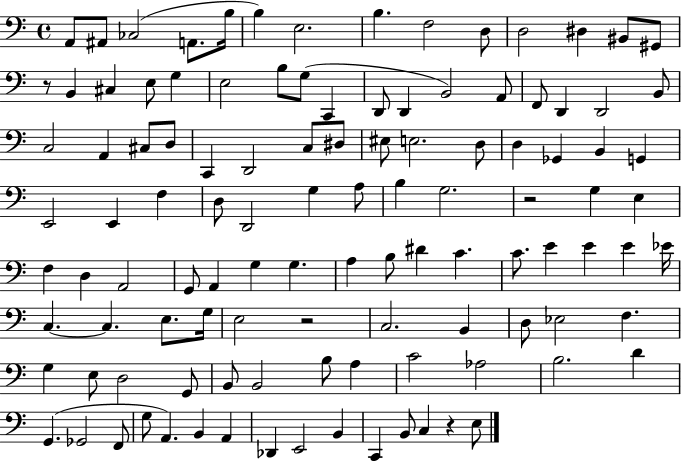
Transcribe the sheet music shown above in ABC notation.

X:1
T:
M:C
L:1/8
K:C clef=bass
A,, ^A,, (_C,4 =A,,3/2 B,/2 | B,2) E,6 | B,3 F,4 D, | D,4 ^D,2 ^B,, ^G,, |
z B,,2 ^C,2 E, G,2 | E,4 B, (G, C,,2 | D,, D,,2 B,,4) A,, | F,, D,,2 D,,4 B,, |
C,4 A,,2 ^C, D, | C,,2 D,,4 C, ^D, | ^E, =E,6 D, | D,2 _G,,2 B,,2 =G,,2 |
E,,4 E,,2 F,2 | D, D,,4 G,2 A, | B,2 G,6 | z4 G,2 E,2 |
F,2 D,2 A,,4 | G,, A,,2 G,2 G,3 | A,2 B, ^D2 C3 | C3/2 E2 E2 E2 _E/2 |
C,3- C,3 E,3/2 G,/2 | E,4 z4 | C,6 B,,2 | D, _E,4 F,3 |
G,2 E, D,4 G,, | B,, B,,4 B, A,2 | C4 _A,4 | B,6 D2 |
(G,,3 _G,,4 F,, | G, A,,3) B,,2 A,,2 | _D,,2 E,,4 B,,2 | C,,2 B,, C,2 z2 E, |]